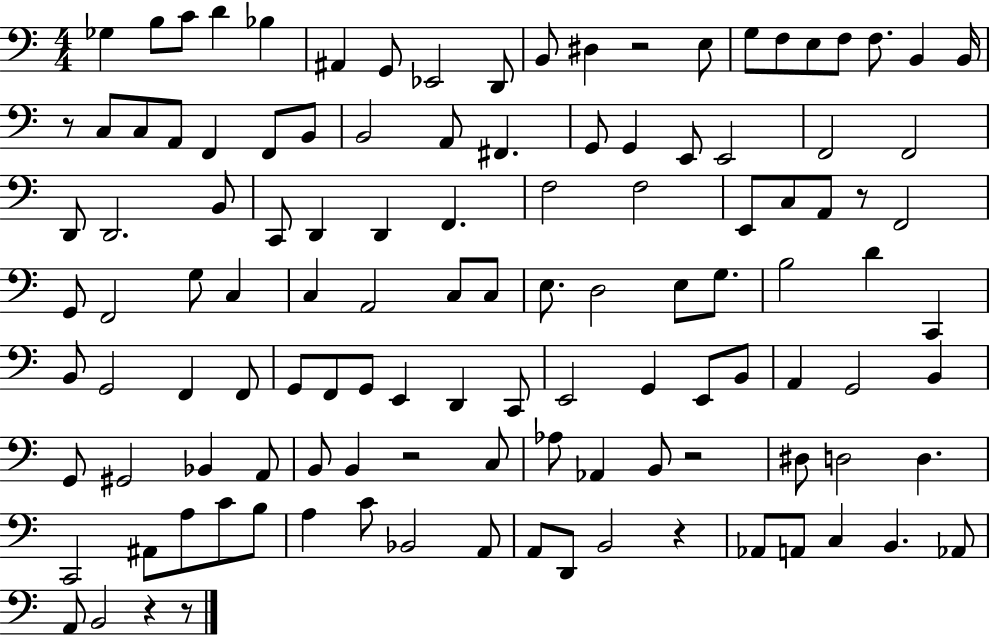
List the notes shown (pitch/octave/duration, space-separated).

Gb3/q B3/e C4/e D4/q Bb3/q A#2/q G2/e Eb2/h D2/e B2/e D#3/q R/h E3/e G3/e F3/e E3/e F3/e F3/e. B2/q B2/s R/e C3/e C3/e A2/e F2/q F2/e B2/e B2/h A2/e F#2/q. G2/e G2/q E2/e E2/h F2/h F2/h D2/e D2/h. B2/e C2/e D2/q D2/q F2/q. F3/h F3/h E2/e C3/e A2/e R/e F2/h G2/e F2/h G3/e C3/q C3/q A2/h C3/e C3/e E3/e. D3/h E3/e G3/e. B3/h D4/q C2/q B2/e G2/h F2/q F2/e G2/e F2/e G2/e E2/q D2/q C2/e E2/h G2/q E2/e B2/e A2/q G2/h B2/q G2/e G#2/h Bb2/q A2/e B2/e B2/q R/h C3/e Ab3/e Ab2/q B2/e R/h D#3/e D3/h D3/q. C2/h A#2/e A3/e C4/e B3/e A3/q C4/e Bb2/h A2/e A2/e D2/e B2/h R/q Ab2/e A2/e C3/q B2/q. Ab2/e A2/e B2/h R/q R/e